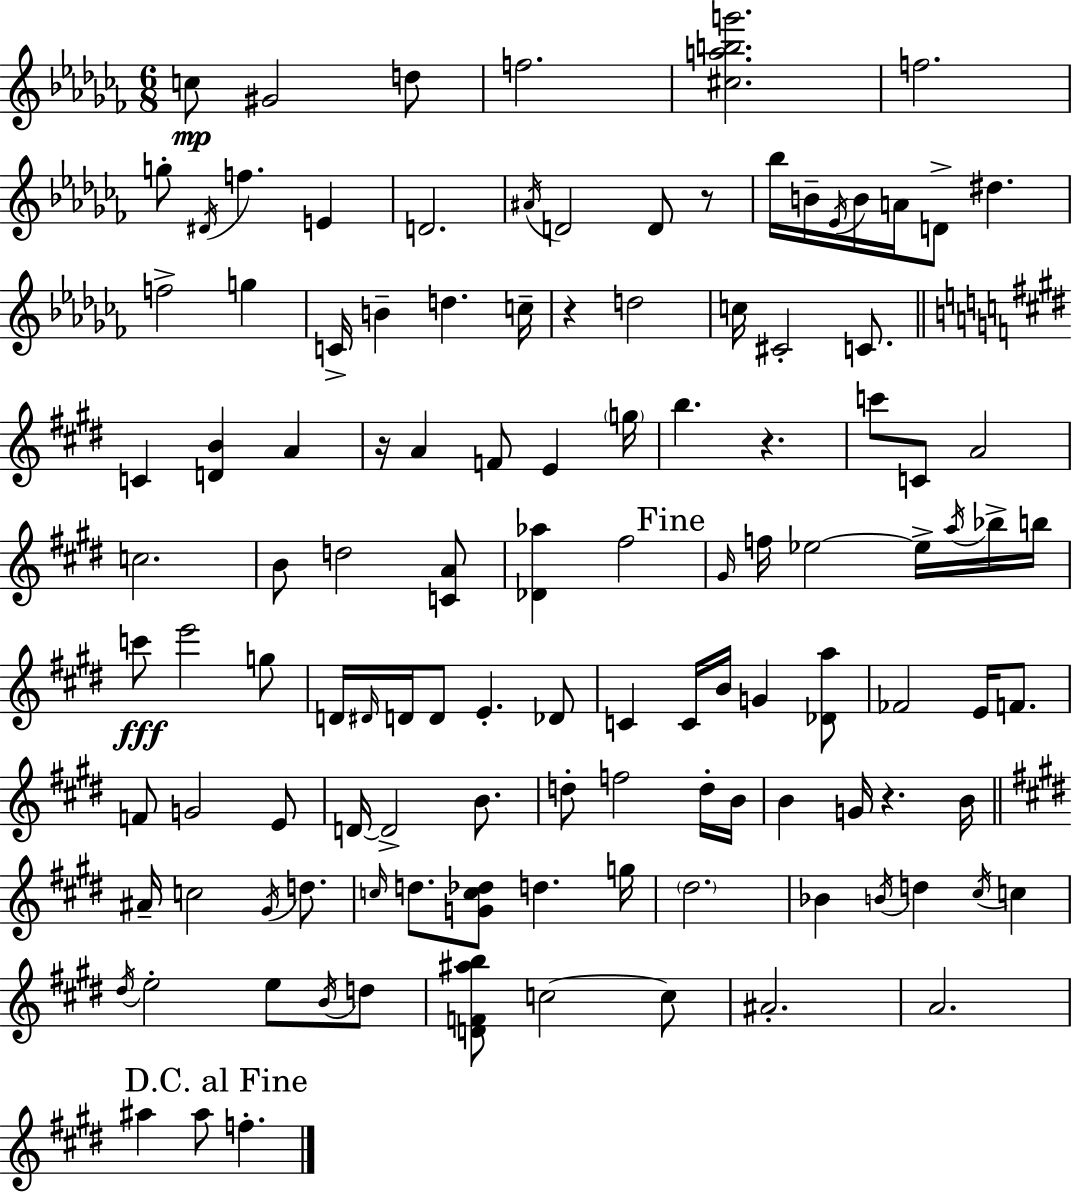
C5/e G#4/h D5/e F5/h. [C#5,A5,B5,G6]/h. F5/h. G5/e {D#4/s} F5/q. E4/q D4/h. {A#4/s} D4/h D4/e R/e Bb5/s B4/s {Eb4/s} B4/s A4/s D4/e D#5/q. F5/h G5/q C4/s B4/q D5/q. C5/s R/q D5/h C5/s C#4/h C4/e. C4/q [D4,B4]/q A4/q R/s A4/q F4/e E4/q G5/s B5/q. R/q. C6/e C4/e A4/h C5/h. B4/e D5/h [C4,A4]/e [Db4,Ab5]/q F#5/h {G#4/s} F5/s Eb5/h Eb5/s {A5/s} Bb5/s B5/s C6/e E6/h G5/e D4/s {D#4/s} D4/s D4/e E4/q. Db4/e C4/q C4/s B4/s G4/q [Db4,A5]/e Fb4/h E4/s F4/e. F4/e G4/h E4/e D4/s D4/h B4/e. D5/e F5/h D5/s B4/s B4/q G4/s R/q. B4/s A#4/s C5/h {G#4/s} D5/e. {C5/s} D5/e. [G4,C5,Db5]/e D5/q. G5/s D#5/h. Bb4/q {B4/s} D5/q {C#5/s} C5/q {D#5/s} E5/h E5/e {B4/s} D5/e [D4,F4,A#5,B5]/e C5/h C5/e A#4/h. A4/h. A#5/q A#5/e F5/q.